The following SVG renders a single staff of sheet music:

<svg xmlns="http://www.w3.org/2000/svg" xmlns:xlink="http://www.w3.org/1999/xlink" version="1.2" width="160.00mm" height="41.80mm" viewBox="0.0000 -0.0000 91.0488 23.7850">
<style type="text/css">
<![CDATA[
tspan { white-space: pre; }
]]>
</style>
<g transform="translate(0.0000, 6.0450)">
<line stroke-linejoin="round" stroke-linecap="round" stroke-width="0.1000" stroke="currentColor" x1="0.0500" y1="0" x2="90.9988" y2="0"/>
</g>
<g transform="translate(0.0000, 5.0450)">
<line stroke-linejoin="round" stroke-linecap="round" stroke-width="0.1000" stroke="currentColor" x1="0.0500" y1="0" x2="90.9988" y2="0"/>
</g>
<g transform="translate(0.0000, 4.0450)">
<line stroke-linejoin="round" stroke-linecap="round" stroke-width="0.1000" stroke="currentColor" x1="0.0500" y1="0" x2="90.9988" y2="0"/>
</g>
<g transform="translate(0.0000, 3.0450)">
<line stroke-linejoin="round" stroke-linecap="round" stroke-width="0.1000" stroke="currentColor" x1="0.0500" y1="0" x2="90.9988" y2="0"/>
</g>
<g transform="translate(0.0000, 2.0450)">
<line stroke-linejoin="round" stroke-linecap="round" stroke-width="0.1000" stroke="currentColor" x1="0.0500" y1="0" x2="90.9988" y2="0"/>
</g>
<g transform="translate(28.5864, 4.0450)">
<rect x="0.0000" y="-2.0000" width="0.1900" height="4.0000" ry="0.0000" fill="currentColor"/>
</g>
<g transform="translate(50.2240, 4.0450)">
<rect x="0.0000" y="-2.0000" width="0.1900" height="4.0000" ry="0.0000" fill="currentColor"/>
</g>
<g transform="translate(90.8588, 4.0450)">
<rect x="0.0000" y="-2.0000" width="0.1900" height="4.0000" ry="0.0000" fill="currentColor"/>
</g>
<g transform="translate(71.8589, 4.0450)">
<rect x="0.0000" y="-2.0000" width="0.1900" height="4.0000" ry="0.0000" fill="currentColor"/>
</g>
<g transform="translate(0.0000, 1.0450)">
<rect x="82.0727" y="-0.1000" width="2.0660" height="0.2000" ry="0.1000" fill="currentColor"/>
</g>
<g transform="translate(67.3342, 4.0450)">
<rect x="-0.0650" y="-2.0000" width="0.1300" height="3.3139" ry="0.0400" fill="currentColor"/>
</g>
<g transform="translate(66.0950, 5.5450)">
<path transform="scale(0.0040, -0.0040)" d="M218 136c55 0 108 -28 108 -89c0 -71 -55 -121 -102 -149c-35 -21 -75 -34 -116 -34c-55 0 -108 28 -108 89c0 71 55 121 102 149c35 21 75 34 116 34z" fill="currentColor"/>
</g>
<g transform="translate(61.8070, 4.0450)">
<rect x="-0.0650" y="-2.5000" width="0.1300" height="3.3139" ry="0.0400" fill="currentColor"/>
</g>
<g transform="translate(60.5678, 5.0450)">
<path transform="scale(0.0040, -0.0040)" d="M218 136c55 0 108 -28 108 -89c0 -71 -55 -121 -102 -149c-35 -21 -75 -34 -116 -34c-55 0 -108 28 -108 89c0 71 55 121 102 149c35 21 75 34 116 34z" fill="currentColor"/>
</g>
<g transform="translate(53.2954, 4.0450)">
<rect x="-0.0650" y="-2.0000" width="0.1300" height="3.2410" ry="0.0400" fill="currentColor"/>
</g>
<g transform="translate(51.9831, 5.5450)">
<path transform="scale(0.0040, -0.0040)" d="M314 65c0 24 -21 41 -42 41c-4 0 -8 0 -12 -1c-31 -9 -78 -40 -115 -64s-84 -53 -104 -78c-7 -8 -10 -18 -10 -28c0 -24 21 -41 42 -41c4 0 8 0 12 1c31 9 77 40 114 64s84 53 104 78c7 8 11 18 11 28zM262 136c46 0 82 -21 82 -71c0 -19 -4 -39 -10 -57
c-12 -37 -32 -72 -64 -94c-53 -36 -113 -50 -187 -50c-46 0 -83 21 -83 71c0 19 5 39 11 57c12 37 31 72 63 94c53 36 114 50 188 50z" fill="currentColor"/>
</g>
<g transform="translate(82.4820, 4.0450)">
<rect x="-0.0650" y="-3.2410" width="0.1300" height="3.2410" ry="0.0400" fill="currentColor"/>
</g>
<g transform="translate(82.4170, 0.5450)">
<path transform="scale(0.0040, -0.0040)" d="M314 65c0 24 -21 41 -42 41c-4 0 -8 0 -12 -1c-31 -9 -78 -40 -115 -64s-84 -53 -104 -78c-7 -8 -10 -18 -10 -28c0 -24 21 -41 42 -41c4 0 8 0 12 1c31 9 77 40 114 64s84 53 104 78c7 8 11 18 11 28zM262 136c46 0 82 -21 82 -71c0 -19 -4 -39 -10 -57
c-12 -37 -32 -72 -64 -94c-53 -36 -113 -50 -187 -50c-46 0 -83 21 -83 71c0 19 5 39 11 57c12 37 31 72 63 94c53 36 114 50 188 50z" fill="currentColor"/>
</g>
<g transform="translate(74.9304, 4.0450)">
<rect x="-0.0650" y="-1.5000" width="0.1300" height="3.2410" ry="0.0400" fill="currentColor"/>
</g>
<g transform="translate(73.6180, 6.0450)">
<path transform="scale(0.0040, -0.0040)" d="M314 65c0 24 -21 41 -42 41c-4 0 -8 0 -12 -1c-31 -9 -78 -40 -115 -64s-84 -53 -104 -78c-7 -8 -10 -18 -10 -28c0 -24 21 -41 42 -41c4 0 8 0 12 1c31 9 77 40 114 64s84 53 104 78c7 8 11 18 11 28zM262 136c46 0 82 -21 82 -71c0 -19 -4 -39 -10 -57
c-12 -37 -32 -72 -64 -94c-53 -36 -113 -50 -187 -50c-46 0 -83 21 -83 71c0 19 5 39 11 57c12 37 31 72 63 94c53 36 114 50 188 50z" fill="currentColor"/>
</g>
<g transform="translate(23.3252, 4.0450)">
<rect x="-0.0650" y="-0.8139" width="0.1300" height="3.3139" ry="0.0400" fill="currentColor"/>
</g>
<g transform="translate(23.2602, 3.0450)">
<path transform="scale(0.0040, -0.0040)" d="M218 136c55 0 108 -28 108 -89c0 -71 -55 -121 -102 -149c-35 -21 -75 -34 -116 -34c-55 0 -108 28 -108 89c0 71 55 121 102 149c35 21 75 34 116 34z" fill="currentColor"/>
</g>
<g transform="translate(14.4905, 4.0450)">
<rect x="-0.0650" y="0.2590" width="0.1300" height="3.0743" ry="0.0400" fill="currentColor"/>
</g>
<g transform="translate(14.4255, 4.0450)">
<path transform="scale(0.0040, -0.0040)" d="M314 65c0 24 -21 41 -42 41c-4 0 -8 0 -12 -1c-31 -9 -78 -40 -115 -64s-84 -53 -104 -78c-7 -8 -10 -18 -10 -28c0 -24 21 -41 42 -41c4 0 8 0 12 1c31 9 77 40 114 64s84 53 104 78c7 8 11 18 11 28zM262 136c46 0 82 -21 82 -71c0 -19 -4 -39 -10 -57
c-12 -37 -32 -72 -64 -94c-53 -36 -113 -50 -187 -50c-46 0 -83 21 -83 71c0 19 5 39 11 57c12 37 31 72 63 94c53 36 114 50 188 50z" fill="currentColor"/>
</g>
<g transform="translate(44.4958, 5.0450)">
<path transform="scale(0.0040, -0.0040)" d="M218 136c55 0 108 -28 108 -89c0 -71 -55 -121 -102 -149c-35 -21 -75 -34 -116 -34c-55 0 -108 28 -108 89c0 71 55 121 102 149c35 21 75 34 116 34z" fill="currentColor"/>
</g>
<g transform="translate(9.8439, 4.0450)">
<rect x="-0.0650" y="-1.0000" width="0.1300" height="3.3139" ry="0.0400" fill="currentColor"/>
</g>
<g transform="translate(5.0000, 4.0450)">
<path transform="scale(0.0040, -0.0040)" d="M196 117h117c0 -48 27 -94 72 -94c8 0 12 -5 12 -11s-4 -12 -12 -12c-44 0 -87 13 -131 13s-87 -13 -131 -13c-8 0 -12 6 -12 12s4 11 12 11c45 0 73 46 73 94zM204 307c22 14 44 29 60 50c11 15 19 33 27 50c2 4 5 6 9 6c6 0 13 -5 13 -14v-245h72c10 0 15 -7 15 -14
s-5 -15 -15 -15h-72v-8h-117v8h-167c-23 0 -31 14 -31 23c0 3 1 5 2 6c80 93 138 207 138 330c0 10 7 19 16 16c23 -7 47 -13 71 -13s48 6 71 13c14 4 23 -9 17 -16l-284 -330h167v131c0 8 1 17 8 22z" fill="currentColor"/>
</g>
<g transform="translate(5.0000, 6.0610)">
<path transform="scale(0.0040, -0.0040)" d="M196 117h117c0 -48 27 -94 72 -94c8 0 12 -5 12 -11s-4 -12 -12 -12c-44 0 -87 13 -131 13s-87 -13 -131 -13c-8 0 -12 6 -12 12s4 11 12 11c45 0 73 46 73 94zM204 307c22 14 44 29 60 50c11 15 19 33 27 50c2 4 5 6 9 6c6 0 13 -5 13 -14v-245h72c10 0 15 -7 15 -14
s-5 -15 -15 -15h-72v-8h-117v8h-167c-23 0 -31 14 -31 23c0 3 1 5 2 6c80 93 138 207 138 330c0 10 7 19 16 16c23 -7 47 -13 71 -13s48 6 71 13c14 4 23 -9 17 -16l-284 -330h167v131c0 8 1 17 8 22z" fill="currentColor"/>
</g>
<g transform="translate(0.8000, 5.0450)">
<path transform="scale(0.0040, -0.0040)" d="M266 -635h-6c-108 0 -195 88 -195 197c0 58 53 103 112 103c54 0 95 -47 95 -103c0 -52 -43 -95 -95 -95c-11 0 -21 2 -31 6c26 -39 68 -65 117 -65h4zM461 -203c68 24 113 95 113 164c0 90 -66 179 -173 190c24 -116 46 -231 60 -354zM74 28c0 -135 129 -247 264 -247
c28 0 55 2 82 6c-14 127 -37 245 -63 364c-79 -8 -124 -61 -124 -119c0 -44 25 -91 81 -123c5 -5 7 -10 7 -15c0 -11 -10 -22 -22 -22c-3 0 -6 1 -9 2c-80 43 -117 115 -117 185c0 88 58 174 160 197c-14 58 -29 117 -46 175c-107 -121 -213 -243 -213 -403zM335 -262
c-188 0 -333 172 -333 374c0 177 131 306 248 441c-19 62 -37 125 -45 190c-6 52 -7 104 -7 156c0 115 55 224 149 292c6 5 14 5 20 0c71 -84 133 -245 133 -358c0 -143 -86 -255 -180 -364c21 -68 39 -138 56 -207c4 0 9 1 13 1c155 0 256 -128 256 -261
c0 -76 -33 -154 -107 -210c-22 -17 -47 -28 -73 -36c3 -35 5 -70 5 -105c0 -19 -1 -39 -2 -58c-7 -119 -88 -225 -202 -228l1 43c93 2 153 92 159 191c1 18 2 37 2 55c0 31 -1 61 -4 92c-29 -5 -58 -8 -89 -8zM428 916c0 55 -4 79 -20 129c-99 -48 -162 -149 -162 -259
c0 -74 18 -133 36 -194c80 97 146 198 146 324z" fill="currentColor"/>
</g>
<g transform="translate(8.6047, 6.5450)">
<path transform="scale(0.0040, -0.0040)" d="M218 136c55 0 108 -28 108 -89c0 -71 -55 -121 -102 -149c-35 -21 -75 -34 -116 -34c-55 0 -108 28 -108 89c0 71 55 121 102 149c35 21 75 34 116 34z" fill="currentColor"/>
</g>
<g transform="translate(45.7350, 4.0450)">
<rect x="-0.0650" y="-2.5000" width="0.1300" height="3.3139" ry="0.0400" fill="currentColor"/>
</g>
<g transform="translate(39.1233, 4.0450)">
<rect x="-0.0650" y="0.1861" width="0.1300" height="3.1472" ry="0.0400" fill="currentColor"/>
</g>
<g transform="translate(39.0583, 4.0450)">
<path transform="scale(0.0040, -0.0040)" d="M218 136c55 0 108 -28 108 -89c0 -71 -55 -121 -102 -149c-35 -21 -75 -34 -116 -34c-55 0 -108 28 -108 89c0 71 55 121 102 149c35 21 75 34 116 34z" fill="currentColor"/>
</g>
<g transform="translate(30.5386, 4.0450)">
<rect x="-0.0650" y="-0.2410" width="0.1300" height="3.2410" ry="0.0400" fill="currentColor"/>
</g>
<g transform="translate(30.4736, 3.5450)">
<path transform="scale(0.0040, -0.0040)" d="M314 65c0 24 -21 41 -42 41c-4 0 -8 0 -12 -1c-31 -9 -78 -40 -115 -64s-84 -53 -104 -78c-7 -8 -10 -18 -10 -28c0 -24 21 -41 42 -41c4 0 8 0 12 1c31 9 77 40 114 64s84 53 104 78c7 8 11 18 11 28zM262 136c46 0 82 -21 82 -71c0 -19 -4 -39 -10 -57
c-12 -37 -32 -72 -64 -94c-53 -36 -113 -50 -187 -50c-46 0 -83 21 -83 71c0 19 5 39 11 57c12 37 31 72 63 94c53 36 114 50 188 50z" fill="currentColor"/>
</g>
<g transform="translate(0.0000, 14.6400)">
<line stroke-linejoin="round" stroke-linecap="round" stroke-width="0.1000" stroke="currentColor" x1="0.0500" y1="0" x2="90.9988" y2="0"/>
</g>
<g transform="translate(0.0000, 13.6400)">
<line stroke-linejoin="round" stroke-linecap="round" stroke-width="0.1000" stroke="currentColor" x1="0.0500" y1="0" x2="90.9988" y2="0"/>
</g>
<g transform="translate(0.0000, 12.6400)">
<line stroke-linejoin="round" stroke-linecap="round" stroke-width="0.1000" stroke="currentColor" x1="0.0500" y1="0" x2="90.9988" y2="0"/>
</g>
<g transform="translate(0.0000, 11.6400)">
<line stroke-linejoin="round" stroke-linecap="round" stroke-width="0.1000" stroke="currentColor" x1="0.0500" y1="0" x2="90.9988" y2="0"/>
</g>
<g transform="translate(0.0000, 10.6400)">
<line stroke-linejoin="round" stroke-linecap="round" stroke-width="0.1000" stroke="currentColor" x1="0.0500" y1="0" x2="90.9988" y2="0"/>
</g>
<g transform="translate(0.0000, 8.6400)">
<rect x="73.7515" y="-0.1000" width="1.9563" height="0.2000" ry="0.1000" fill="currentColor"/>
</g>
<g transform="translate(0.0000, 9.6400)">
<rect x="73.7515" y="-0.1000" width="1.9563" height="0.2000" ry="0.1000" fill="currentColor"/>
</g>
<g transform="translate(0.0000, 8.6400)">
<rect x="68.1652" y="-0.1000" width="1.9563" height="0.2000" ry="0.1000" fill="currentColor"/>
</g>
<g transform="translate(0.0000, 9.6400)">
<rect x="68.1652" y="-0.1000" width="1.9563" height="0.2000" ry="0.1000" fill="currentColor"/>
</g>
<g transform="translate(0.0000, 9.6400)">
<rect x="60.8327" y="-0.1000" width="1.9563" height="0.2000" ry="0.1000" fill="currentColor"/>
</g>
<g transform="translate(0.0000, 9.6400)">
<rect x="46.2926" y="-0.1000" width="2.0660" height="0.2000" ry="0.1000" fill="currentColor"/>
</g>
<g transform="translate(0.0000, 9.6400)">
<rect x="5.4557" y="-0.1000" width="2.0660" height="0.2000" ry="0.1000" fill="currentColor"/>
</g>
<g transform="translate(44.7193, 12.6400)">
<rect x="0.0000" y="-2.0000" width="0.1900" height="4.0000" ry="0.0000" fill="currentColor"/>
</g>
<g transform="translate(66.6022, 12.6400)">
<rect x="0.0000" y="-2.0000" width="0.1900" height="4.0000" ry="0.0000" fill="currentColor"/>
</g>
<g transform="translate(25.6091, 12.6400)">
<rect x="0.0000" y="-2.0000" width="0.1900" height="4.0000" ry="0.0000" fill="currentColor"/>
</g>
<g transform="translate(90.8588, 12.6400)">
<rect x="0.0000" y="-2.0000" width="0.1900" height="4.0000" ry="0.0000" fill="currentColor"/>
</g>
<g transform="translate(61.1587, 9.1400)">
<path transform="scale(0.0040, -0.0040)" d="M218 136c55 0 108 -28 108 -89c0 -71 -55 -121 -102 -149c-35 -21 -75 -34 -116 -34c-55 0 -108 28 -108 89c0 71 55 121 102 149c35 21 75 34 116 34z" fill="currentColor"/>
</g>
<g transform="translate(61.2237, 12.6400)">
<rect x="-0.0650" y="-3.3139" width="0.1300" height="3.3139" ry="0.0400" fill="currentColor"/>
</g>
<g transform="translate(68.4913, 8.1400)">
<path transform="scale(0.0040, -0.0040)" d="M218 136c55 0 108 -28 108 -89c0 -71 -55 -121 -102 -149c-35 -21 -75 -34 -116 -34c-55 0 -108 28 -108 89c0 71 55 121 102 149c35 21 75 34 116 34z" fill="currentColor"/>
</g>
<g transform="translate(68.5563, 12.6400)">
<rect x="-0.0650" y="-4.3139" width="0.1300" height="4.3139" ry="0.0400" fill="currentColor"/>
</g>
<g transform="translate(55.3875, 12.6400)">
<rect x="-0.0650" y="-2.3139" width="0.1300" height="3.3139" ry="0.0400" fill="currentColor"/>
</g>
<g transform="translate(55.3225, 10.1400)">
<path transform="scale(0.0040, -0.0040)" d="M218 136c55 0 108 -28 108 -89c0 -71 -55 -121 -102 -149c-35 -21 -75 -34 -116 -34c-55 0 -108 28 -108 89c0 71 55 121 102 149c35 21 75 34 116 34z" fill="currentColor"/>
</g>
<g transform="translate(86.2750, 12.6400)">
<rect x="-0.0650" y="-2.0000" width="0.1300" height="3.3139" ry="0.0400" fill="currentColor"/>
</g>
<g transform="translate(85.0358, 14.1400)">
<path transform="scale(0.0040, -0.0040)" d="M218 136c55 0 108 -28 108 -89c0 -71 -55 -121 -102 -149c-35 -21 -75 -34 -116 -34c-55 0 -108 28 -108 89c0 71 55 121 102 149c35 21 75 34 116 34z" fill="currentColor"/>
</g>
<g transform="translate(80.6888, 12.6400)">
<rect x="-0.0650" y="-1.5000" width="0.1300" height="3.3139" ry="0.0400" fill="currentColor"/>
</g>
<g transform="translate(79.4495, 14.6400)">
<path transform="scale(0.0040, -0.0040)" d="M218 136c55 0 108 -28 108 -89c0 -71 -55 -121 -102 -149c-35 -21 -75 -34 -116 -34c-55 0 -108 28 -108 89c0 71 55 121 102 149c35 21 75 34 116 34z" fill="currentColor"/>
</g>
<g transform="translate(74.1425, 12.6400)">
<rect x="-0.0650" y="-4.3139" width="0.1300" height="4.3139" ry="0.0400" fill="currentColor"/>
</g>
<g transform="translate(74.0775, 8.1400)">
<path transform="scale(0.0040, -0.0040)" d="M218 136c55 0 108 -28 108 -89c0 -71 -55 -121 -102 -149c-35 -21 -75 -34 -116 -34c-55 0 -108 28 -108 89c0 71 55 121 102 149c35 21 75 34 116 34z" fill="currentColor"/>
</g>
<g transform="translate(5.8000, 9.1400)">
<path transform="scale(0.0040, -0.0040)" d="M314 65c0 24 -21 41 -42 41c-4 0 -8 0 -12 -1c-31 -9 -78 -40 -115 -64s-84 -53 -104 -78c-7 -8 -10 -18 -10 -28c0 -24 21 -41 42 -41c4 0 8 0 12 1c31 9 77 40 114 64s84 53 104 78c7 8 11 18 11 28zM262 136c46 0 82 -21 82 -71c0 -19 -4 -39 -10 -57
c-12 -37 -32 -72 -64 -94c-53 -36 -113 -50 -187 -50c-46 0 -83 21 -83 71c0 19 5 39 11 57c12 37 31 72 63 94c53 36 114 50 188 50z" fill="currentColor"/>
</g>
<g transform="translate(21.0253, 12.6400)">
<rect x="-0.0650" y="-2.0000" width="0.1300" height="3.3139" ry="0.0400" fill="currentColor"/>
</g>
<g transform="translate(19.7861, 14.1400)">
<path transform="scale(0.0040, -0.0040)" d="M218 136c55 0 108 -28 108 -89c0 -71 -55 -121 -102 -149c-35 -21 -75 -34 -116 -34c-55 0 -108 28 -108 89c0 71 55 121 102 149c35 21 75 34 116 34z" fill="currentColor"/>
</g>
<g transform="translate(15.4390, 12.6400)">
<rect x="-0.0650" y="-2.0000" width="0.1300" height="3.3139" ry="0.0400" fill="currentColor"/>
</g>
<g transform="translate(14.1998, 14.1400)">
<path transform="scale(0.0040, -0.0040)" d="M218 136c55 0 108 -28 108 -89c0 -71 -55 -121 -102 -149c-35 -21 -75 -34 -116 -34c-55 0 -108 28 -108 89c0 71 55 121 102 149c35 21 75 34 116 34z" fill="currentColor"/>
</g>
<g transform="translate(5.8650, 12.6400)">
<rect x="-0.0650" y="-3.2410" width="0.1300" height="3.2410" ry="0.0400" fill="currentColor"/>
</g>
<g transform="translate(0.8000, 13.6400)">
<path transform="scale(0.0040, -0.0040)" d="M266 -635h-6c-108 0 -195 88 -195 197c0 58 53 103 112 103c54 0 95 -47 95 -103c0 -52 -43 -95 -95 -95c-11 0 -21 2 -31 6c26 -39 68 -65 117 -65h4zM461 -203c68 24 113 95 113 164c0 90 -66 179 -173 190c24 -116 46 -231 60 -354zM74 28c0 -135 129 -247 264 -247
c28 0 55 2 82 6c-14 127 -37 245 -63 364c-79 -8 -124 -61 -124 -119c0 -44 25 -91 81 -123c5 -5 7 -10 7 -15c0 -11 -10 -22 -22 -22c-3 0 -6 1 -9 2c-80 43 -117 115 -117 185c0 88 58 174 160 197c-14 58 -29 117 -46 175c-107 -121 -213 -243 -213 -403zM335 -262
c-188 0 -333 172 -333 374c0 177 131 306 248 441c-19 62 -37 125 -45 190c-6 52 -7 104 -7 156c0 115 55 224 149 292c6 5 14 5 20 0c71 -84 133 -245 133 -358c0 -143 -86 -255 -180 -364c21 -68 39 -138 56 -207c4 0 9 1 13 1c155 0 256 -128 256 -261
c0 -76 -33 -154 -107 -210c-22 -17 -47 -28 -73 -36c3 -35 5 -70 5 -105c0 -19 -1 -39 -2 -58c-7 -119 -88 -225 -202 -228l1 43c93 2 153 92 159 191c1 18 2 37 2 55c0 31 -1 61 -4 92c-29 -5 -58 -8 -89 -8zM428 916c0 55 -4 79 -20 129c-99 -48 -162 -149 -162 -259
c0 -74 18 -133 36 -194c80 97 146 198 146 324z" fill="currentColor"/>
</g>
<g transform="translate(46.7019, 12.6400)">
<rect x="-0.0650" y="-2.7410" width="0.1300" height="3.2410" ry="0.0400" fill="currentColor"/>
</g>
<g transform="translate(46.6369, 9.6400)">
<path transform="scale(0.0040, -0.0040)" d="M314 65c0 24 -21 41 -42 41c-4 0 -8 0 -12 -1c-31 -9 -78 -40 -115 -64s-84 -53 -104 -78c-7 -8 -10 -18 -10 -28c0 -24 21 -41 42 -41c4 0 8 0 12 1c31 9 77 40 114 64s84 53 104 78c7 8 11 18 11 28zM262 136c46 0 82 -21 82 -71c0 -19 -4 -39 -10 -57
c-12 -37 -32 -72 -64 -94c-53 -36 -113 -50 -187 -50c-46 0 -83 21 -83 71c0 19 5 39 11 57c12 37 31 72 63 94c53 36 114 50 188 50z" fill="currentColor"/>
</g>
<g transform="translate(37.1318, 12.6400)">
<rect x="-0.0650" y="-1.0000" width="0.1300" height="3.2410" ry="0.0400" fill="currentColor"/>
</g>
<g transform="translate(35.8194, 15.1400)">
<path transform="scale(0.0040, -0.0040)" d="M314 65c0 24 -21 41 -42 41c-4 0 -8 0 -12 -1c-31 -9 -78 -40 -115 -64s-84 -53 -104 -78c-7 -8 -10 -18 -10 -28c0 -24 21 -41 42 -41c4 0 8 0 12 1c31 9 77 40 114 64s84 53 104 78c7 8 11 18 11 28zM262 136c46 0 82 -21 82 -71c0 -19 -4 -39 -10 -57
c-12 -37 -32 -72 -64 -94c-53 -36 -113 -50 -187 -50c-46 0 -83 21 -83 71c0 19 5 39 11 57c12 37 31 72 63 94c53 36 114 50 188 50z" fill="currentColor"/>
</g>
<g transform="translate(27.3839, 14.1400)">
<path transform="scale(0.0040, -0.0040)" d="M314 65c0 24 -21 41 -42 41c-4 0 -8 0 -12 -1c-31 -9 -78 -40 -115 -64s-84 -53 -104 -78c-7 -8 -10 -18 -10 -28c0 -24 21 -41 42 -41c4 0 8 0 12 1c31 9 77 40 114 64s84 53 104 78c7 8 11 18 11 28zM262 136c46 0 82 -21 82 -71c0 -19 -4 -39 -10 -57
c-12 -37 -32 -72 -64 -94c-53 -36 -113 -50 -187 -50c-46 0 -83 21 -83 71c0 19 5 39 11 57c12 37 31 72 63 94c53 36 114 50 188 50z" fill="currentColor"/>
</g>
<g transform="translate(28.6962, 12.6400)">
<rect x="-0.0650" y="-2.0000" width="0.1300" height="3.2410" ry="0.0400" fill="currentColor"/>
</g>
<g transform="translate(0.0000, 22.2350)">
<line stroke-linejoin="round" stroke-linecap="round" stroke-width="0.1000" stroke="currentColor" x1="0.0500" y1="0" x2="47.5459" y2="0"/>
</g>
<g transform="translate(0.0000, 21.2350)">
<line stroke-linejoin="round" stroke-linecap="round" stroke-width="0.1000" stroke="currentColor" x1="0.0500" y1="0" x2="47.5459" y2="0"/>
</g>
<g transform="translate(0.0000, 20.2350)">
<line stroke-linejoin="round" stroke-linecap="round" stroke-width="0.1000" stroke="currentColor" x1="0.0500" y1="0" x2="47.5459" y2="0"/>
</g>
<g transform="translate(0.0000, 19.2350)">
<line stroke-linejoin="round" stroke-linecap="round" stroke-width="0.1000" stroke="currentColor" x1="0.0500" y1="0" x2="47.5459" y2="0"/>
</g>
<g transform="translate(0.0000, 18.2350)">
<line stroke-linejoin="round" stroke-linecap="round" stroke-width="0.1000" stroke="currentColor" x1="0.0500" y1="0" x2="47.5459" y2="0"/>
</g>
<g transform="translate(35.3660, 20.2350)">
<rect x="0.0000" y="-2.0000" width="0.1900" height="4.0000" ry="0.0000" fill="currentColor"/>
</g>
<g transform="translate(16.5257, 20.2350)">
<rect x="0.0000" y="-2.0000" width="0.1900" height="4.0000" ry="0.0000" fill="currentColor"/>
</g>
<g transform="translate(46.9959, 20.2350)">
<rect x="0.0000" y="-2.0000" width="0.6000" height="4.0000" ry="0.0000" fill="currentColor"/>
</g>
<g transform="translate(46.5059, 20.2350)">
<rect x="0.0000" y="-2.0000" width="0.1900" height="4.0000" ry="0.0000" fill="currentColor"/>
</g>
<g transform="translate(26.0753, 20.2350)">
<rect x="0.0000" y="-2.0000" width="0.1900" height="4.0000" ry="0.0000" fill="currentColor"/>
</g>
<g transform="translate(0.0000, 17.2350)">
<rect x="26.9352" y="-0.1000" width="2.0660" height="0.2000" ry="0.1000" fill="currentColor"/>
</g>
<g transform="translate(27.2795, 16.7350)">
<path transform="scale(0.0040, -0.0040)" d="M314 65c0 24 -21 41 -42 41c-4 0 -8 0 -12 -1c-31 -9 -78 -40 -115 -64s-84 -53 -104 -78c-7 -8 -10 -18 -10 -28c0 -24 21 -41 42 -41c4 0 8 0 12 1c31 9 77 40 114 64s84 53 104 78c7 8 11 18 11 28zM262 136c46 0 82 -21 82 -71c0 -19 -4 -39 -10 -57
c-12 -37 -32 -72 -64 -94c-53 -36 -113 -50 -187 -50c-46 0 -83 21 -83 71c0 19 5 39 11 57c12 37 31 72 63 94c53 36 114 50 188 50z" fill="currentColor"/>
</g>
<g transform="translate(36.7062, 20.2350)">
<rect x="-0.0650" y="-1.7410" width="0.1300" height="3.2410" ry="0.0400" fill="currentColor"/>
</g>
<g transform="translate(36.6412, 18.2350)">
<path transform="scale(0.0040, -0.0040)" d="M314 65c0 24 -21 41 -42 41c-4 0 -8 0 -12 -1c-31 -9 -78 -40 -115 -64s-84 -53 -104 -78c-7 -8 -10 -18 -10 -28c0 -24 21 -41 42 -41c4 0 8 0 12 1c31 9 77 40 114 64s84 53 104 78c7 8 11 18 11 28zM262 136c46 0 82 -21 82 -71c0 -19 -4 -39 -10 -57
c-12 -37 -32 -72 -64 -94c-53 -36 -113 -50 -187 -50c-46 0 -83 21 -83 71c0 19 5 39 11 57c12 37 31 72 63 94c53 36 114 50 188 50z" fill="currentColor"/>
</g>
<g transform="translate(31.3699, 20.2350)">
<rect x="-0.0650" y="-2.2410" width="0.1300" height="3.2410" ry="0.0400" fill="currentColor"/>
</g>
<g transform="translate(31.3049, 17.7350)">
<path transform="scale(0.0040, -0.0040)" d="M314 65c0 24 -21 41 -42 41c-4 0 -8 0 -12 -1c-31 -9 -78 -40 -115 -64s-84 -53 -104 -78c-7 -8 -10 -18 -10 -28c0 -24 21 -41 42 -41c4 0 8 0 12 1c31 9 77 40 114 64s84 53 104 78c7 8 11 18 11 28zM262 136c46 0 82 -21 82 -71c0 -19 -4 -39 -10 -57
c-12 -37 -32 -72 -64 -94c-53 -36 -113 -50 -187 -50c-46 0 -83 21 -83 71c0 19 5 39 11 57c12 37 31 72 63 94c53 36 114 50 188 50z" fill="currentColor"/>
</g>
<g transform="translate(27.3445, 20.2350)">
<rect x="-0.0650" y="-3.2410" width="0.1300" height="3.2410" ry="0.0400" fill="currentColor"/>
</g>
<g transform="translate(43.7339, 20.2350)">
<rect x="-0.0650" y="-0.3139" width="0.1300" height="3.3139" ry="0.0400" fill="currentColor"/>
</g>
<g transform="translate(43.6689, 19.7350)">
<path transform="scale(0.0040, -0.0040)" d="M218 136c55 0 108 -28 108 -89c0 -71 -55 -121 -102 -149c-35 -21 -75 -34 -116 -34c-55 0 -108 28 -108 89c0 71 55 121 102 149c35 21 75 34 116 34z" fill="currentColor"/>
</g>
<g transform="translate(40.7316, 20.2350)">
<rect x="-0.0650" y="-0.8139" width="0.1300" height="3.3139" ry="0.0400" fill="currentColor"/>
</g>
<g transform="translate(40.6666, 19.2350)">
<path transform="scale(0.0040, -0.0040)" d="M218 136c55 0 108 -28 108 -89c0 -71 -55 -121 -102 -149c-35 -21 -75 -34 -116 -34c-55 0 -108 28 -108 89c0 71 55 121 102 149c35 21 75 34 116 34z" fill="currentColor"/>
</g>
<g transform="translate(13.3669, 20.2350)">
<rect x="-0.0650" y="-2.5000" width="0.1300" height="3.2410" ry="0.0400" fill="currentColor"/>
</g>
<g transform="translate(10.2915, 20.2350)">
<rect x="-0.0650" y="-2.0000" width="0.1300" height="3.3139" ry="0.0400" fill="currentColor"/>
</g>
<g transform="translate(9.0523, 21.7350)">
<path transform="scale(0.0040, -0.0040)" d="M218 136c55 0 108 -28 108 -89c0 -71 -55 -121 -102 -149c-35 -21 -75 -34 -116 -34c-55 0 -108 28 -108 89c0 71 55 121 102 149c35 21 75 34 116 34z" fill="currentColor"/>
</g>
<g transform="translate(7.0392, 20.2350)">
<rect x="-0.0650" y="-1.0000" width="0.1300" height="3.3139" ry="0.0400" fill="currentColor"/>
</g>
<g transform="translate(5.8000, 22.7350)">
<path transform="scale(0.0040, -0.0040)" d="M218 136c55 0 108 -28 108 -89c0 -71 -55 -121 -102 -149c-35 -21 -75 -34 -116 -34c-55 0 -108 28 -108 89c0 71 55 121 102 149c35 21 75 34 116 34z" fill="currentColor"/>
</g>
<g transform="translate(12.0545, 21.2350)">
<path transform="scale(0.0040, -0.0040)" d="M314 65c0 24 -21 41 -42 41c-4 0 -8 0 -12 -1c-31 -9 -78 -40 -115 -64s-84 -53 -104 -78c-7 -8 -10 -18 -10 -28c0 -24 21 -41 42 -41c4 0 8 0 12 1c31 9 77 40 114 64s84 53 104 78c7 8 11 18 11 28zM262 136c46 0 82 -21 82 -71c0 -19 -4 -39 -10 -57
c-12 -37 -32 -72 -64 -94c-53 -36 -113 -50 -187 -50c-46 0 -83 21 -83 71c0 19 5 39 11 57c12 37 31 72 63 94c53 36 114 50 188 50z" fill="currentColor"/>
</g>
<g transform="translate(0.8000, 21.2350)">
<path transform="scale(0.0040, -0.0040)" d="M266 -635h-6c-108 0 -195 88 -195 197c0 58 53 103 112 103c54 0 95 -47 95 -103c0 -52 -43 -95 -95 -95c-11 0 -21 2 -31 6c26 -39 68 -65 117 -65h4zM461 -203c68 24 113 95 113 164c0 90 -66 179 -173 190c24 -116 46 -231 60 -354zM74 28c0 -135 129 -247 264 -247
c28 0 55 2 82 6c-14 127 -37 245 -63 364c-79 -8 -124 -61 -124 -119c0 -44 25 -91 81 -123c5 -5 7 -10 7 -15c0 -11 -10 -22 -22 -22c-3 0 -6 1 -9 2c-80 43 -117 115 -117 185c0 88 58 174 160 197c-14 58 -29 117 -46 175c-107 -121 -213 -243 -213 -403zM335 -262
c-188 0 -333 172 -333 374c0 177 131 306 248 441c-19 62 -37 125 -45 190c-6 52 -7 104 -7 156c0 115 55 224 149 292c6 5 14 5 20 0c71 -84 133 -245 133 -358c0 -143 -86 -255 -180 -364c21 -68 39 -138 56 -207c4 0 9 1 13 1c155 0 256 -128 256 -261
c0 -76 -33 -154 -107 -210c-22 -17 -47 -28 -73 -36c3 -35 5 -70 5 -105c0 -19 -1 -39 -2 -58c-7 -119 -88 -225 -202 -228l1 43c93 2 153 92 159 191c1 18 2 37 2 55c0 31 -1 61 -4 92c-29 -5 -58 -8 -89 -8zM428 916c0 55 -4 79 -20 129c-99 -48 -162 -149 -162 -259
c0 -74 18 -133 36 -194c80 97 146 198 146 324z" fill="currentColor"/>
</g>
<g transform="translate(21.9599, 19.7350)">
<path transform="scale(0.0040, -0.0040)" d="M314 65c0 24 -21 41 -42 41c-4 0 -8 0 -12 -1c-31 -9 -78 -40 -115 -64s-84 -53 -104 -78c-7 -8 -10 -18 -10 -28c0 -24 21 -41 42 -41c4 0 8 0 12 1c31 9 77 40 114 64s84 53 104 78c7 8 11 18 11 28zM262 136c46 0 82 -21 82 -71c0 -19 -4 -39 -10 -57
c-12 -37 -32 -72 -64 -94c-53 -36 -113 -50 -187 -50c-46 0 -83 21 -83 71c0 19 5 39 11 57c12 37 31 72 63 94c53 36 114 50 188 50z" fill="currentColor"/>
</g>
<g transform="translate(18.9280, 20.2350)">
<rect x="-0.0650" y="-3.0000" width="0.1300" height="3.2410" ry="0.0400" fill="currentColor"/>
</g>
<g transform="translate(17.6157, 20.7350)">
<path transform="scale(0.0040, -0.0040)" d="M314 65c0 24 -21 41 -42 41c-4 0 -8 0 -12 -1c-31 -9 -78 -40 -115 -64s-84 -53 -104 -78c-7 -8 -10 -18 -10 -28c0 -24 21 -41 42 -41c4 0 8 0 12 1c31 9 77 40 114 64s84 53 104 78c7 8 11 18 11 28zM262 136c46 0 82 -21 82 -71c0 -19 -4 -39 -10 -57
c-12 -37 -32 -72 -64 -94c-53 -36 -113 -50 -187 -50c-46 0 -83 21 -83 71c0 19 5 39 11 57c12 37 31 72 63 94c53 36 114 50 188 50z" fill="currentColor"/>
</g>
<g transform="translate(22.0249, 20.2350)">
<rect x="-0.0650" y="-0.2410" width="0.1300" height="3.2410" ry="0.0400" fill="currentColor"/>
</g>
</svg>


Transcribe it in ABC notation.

X:1
T:
M:4/4
L:1/8
K:C
D2 B4 d2 | c4 B2 G2 | F4 G2 F2 | E4 b4 |
b4 F2 F2 | F4 D4 | a4 g2 b2 | d'2 d'2 E2 F2 |
D2 F2 G4 | A4 c4 | b4 g4 | f4 d2 c2 |]